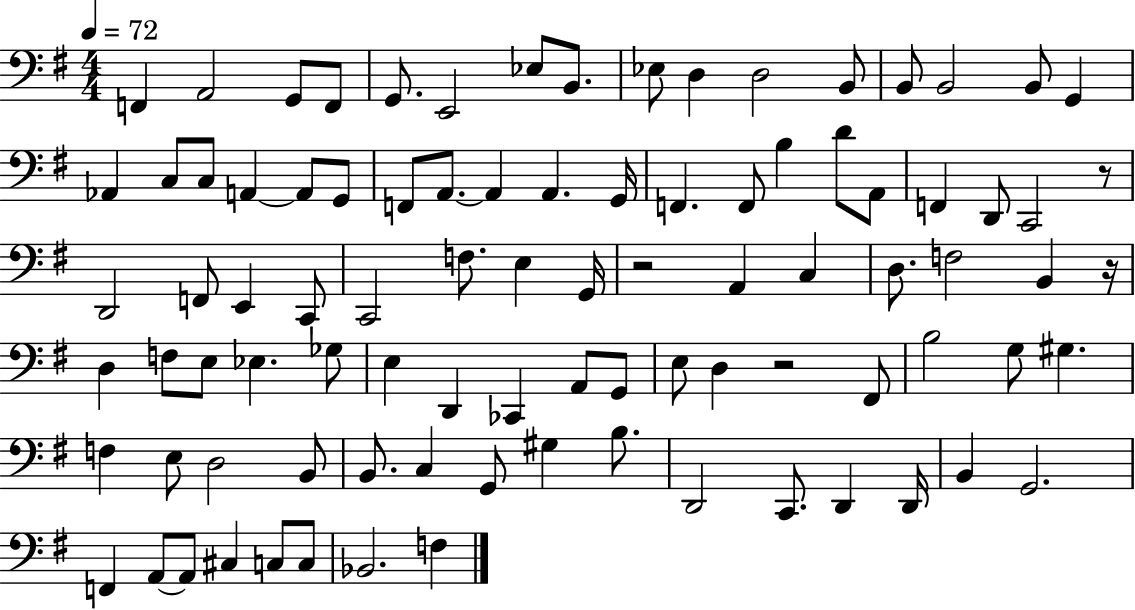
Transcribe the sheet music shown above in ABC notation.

X:1
T:
M:4/4
L:1/8
Q:1/4=72
K:G clef=bass
=F,,2 A,,4 G,, =F,, | G,,3/2 E,,4 _E, B,,3/2 | _E, D,2 D,4 B,, | B,, B,,4 B,, G,,2 |
_A,,2 C, C, =A,,2- =A,, G,, | =F,, A,,3/2- A,,2 A,,3 G,,/2 | =F,,3 =F,, B,2 D A,, | =F,,2 D,, C,,4 z |
D,,4 =F,, E,,2 C,, | C,,4 =F,3/2 E,2 G,,/2 | z4 A,,2 C,2 | D,3/2 =F,4 B,,2 z/2 |
D,2 =F, E, _E,3 _G, | E,2 D,,2 _C,,2 A,, G,, | E, D,2 z4 F,, | B,4 G, ^G,3 |
=F,2 E, D,4 B,, | B,,3/2 C,2 G,, ^G,2 B,3/2 | D,,4 C,,3/2 D,,2 D,,/2 | B,,2 G,,6 |
=F,,2 A,,- A,, ^C,2 =C, =C, | _B,,6 =F,2 |]